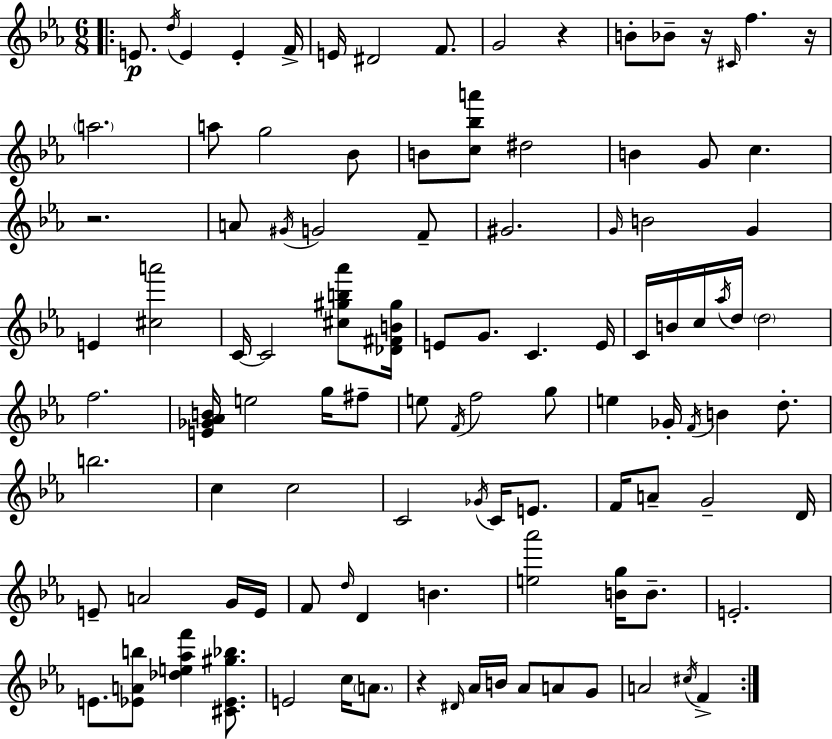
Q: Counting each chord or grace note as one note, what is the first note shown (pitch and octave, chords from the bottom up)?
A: E4